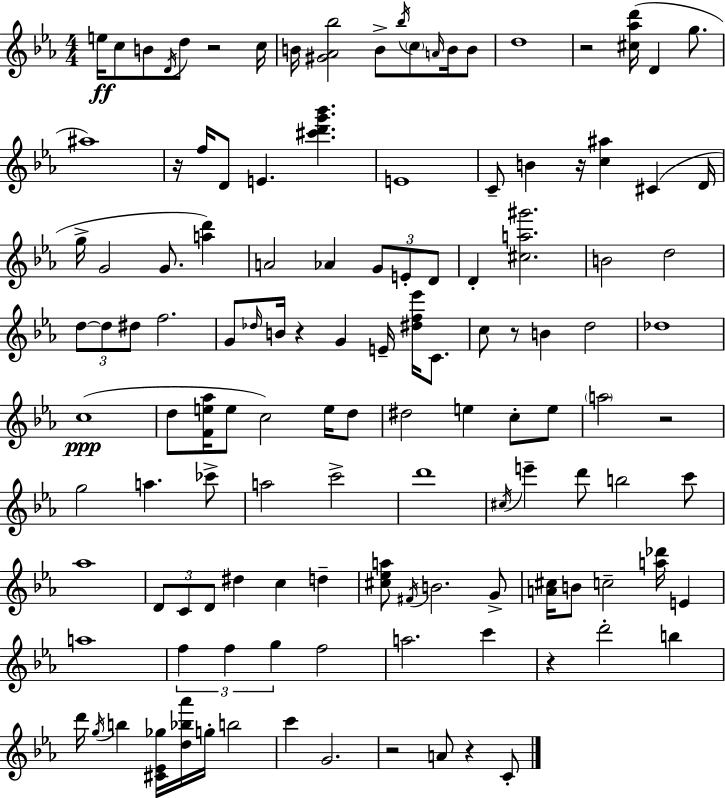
E5/s C5/e B4/e {D4/s} D5/e R/h C5/s B4/s [G#4,Ab4,Bb5]/h B4/e {Bb5/s} C5/e {A4/s} B4/s B4/e D5/w R/h [C#5,Ab5,D6]/s D4/q G5/e. A#5/w R/s F5/s D4/e E4/q. [C#6,D6,G6,Bb6]/q. E4/w C4/e B4/q R/s [C5,A#5]/q C#4/q D4/s G5/s G4/h G4/e. [A5,D6]/q A4/h Ab4/q 3(G4/e E4/e D4/e) D4/q [C#5,A5,G#6]/h. B4/h D5/h 3(D5/e D5/e D#5/e) F5/h. G4/e {Db5/s} B4/s R/q G4/q E4/s [D#5,F5,Eb6]/s C4/e. C5/e R/e B4/q D5/h Db5/w C5/w D5/e [F4,E5,Ab5]/s E5/e C5/h E5/s D5/e D#5/h E5/q C5/e E5/e A5/h R/h G5/h A5/q. Cb6/e A5/h C6/h D6/w {C#5/s} E6/q D6/e B5/h C6/e Ab5/w 3(D4/e C4/e D4/e) D#5/q C5/q D5/q [C#5,Eb5,A5]/e {F#4/s} B4/h. G4/e [A4,C#5]/s B4/e C5/h [A5,Db6]/s E4/q A5/w 3(F5/q F5/q G5/q) F5/h A5/h. C6/q R/q D6/h B5/q D6/s {G5/s} B5/q [C#4,Eb4,Gb5]/s [D5,Bb5,Ab6]/s G5/s B5/h C6/q G4/h. R/h A4/e R/q C4/e